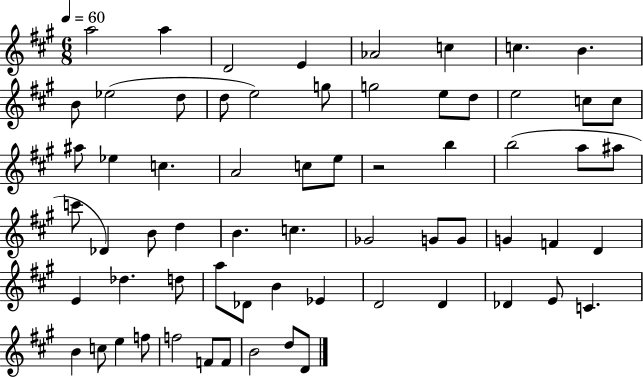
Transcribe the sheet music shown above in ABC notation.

X:1
T:
M:6/8
L:1/8
Q:1/4=60
K:A
a4 a2 | D4 E2 | _A4 =c2 | =c3 B3 |
B (_e4 d | d e4) =g | =g4 e d | e4 =c =c |
^a _e2 =c3 | A4 =c e | z4 b2 | (b4 a ^a |
=c' _D2) B =d2 | B3 =c3 | _G4 =G =G | =G2 =F2 D2 |
E2 _d3 =d | a _D B2 _E2 | D4 D2 | _D2 E =C3 |
B2 =c e2 =f | =f4 =F =F | B4 d D |]